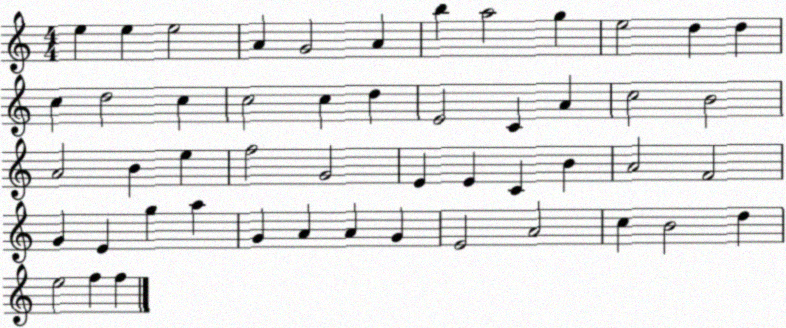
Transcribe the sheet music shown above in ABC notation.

X:1
T:
M:4/4
L:1/8
K:C
e2 e2 e4 | A2 G4 A2 | b2 a4 g2 | e4 d2 d2 |
c2 d4 c2 | c4 c2 d2 | E4 C2 A2 | c4 B4 |
A4 B2 e2 | f4 G4 | E2 E2 C2 B2 | A4 F4 |
G2 E2 g2 a2 | G2 A2 A2 G2 | E4 A4 | c2 B4 d2 |
e4 f2 f2 |]